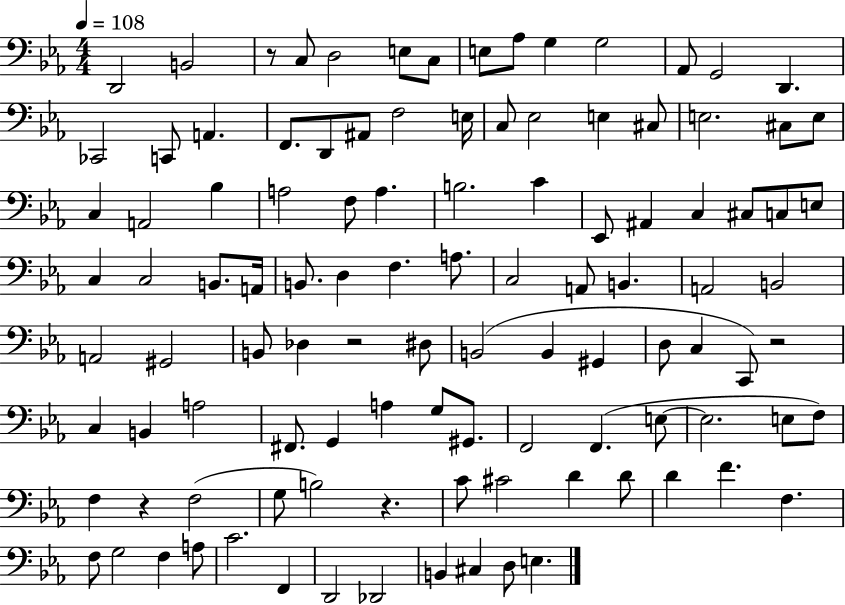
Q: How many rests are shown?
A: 5